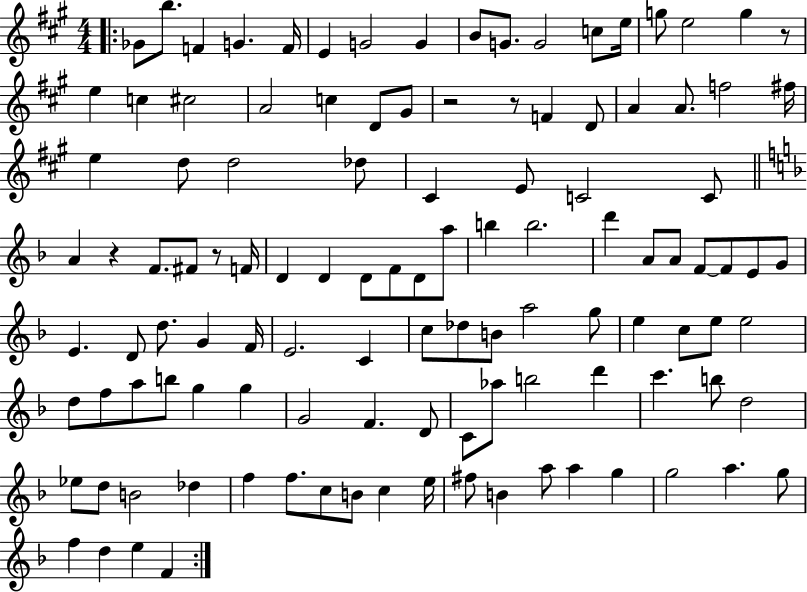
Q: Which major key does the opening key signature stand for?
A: A major